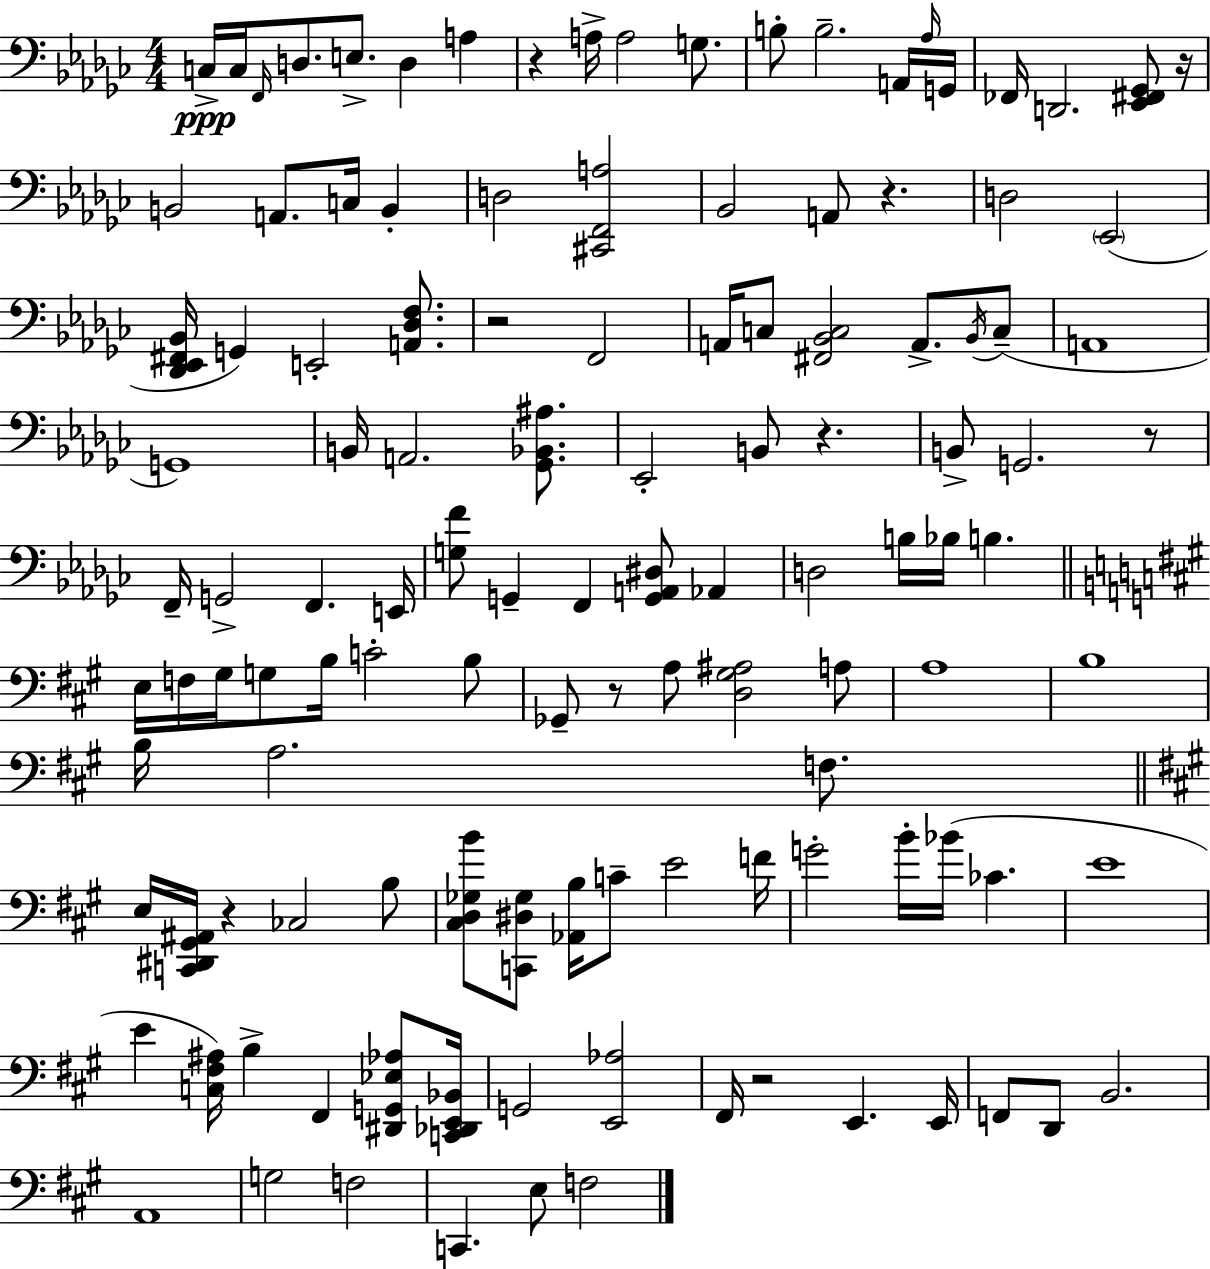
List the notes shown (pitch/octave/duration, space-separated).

C3/s C3/s {F2/s} D3/e. E3/e. D3/q A3/q R/q A3/s A3/h G3/e. B3/e B3/h. A2/s {Ab3/s} G2/s Fb2/s D2/h. [Eb2,F#2,Gb2]/e R/s B2/h A2/e. C3/s B2/q D3/h [C#2,F2,A3]/h Bb2/h A2/e R/q. D3/h Eb2/h [Db2,Eb2,F#2,Bb2]/s G2/q E2/h [A2,Db3,F3]/e. R/h F2/h A2/s C3/e [F#2,Bb2,C3]/h A2/e. {Bb2/s} C3/e A2/w G2/w B2/s A2/h. [Gb2,Bb2,A#3]/e. Eb2/h B2/e R/q. B2/e G2/h. R/e F2/s G2/h F2/q. E2/s [G3,F4]/e G2/q F2/q [G2,A2,D#3]/e Ab2/q D3/h B3/s Bb3/s B3/q. E3/s F3/s G#3/s G3/e B3/s C4/h B3/e Gb2/e R/e A3/e [D3,G#3,A#3]/h A3/e A3/w B3/w B3/s A3/h. F3/e. E3/s [C2,D#2,G#2,A#2]/s R/q Cb3/h B3/e [C#3,D3,Gb3,B4]/e [C2,D#3,Gb3]/e [Ab2,B3]/s C4/e E4/h F4/s G4/h B4/s Bb4/s Cb4/q. E4/w E4/q [C3,F#3,A#3]/s B3/q F#2/q [D#2,G2,Eb3,Ab3]/e [C2,Db2,E2,Bb2]/s G2/h [E2,Ab3]/h F#2/s R/h E2/q. E2/s F2/e D2/e B2/h. A2/w G3/h F3/h C2/q. E3/e F3/h